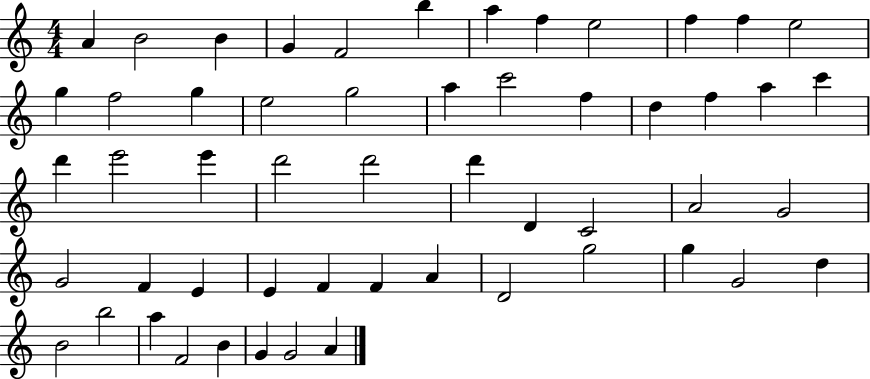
X:1
T:
M:4/4
L:1/8
K:C
A2 B4 B2 | G2 F4 b2 | a2 f2 e4 | f2 f2 e4 |
g2 f4 g2 | e4 g4 | a2 c'4 f2 | d2 f2 a2 c'2 |
d'2 e'4 e'2 | d'4 d'4 | d'2 D2 C4 | A4 G4 |
G4 F2 E2 | E2 F2 F2 A2 | D4 g4 | g2 G4 d2 |
B4 b4 | a2 F4 B2 | G2 G4 A2 |]